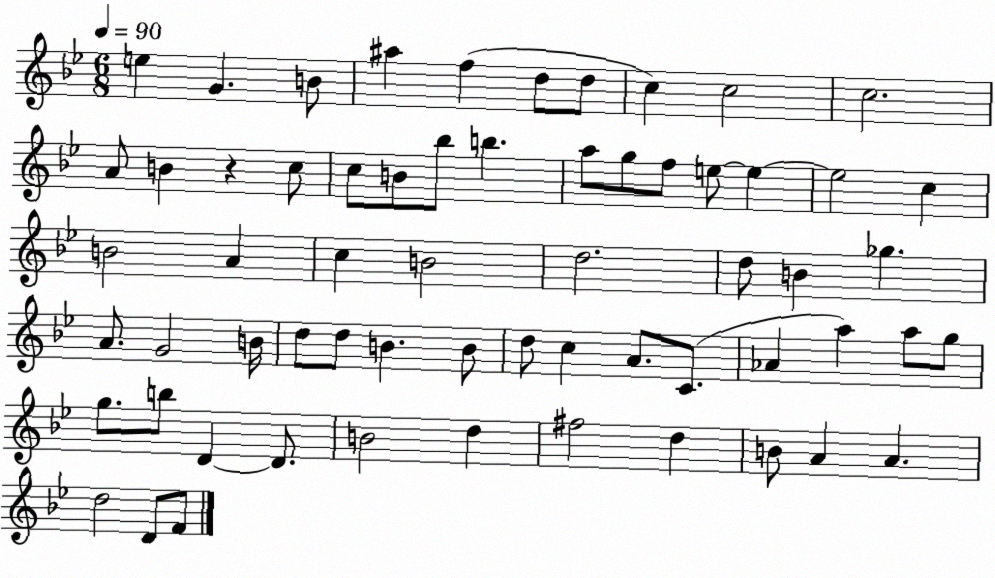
X:1
T:
M:6/8
L:1/8
Q:1/4=90
K:Bb
=e2 G3 =B | ^a2 (f2 d d | c2) c4 | c6 |
A =B2 z2 c | c =B _b =b3 | a g f =e- =e2- | =e4 c2 |
=B4 A2 | c2 =B4 | d6 | d =B2 _g3 |
A3/2 G4 =B/2 | d d =B3 =B | d c2 A3/2 (C3/2 | _A2 =a2) =a g |
g3/2 =b D2- D3/2 | =B4 d2 | ^f4 d2 | =B A2 A3 |
d4 D F |]